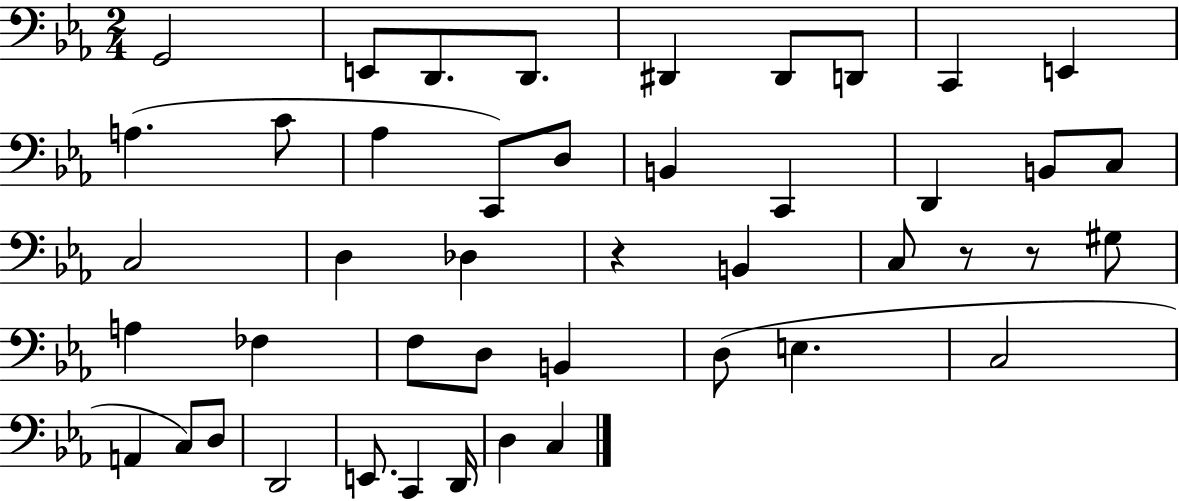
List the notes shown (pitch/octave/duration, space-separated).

G2/h E2/e D2/e. D2/e. D#2/q D#2/e D2/e C2/q E2/q A3/q. C4/e Ab3/q C2/e D3/e B2/q C2/q D2/q B2/e C3/e C3/h D3/q Db3/q R/q B2/q C3/e R/e R/e G#3/e A3/q Fb3/q F3/e D3/e B2/q D3/e E3/q. C3/h A2/q C3/e D3/e D2/h E2/e. C2/q D2/s D3/q C3/q